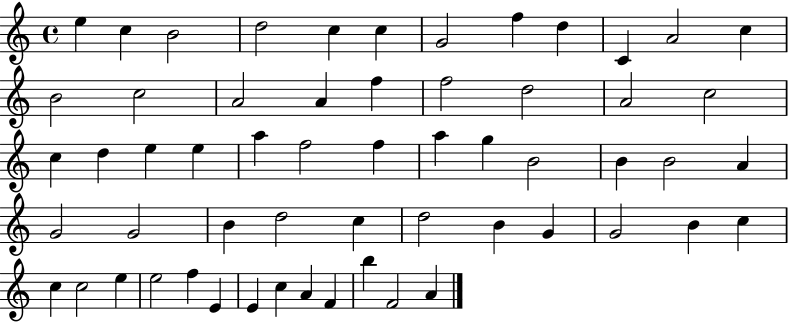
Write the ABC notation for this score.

X:1
T:
M:C
L:1/8
K:C
e2 c2 B4 | d4 c2 c2 | G4 f2 d2 | C2 A4 c2 |
B4 c4 | A4 A2 f2 | f4 d4 | A4 c4 |
c2 d2 e2 e2 | a2 f4 f2 | a2 g2 B4 | B2 B4 A2 |
G4 G4 | B2 d4 c2 | d4 B2 G2 | G4 B2 c2 |
c2 c4 e2 | e4 f2 E2 | E2 c2 A2 F2 | b2 F4 A2 |]